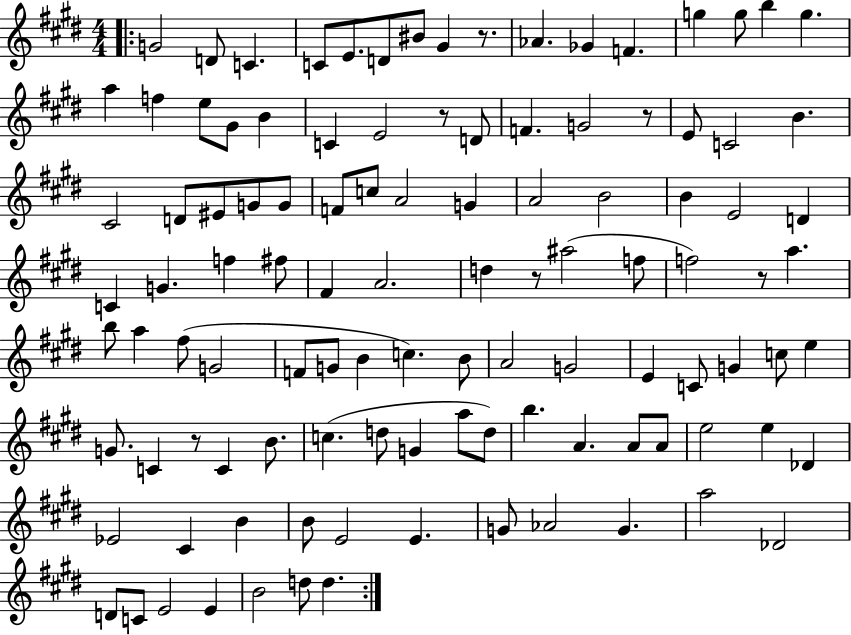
G4/h D4/e C4/q. C4/e E4/e. D4/e B#4/e G#4/q R/e. Ab4/q. Gb4/q F4/q. G5/q G5/e B5/q G5/q. A5/q F5/q E5/e G#4/e B4/q C4/q E4/h R/e D4/e F4/q. G4/h R/e E4/e C4/h B4/q. C#4/h D4/e E#4/e G4/e G4/e F4/e C5/e A4/h G4/q A4/h B4/h B4/q E4/h D4/q C4/q G4/q. F5/q F#5/e F#4/q A4/h. D5/q R/e A#5/h F5/e F5/h R/e A5/q. B5/e A5/q F#5/e G4/h F4/e G4/e B4/q C5/q. B4/e A4/h G4/h E4/q C4/e G4/q C5/e E5/q G4/e. C4/q R/e C4/q B4/e. C5/q. D5/e G4/q A5/e D5/e B5/q. A4/q. A4/e A4/e E5/h E5/q Db4/q Eb4/h C#4/q B4/q B4/e E4/h E4/q. G4/e Ab4/h G4/q. A5/h Db4/h D4/e C4/e E4/h E4/q B4/h D5/e D5/q.